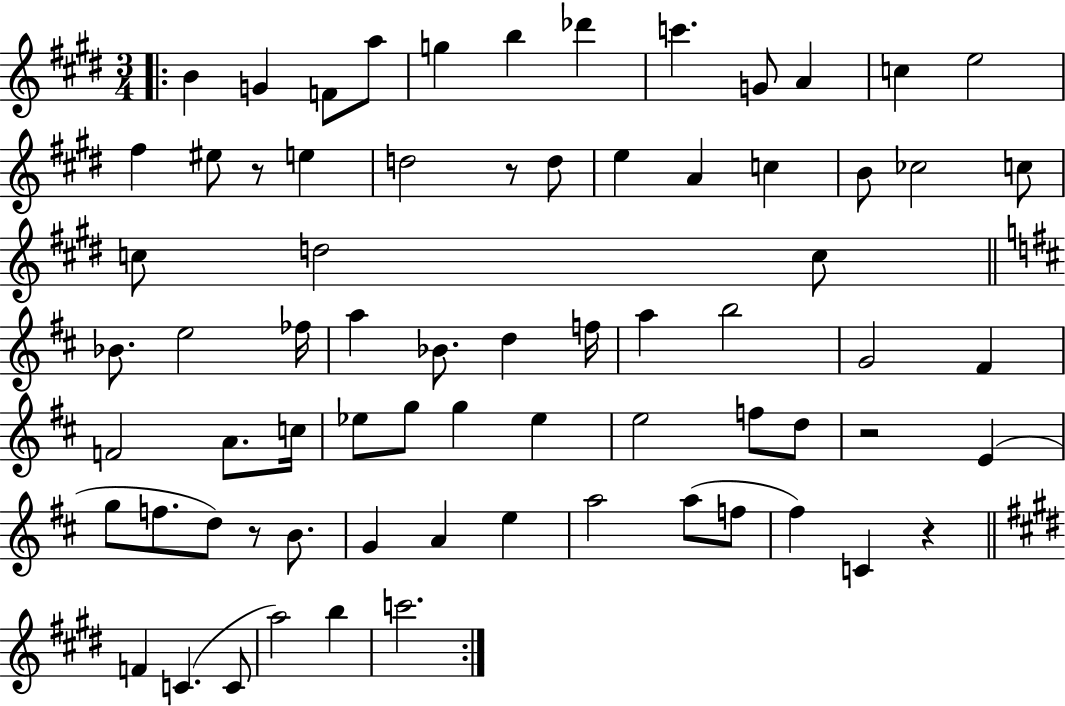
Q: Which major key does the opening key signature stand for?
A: E major